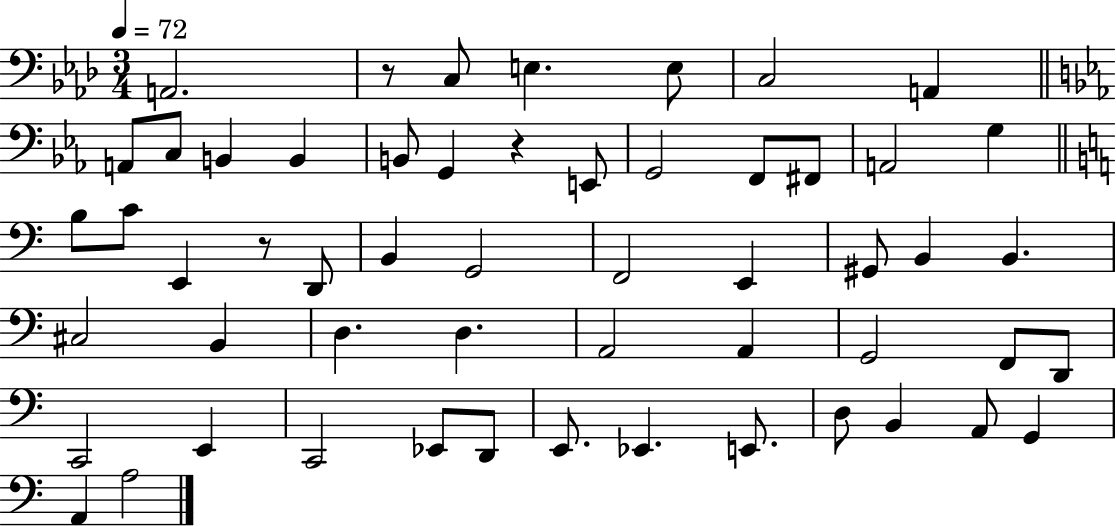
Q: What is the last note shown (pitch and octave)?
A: A3